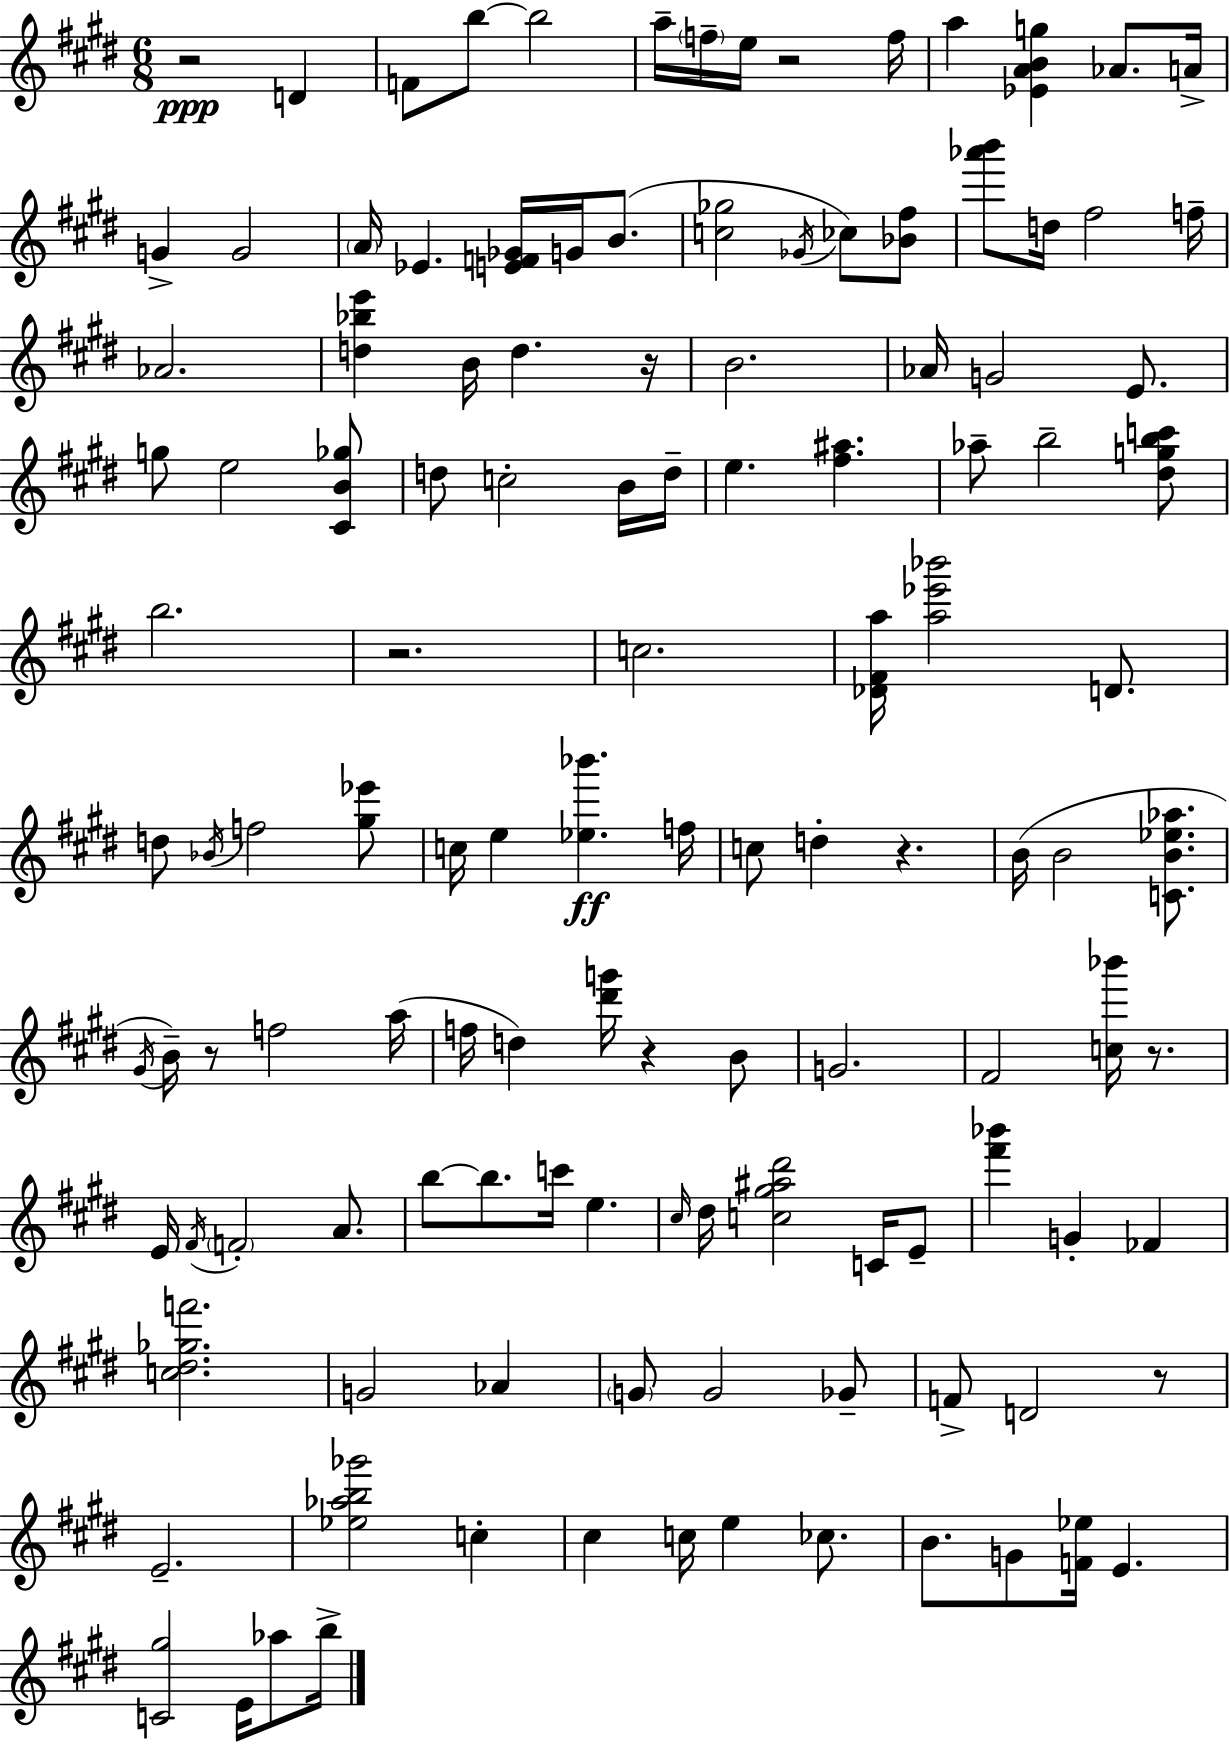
{
  \clef treble
  \numericTimeSignature
  \time 6/8
  \key e \major
  r2\ppp d'4 | f'8 b''8~ b''2 | a''16-- \parenthesize f''16-- e''16 r2 f''16 | a''4 <ees' a' b' g''>4 aes'8. a'16-> | \break g'4-> g'2 | \parenthesize a'16 ees'4. <e' f' ges'>16 g'16 b'8.( | <c'' ges''>2 \acciaccatura { ges'16 }) ces''8 <bes' fis''>8 | <aes''' b'''>8 d''16 fis''2 f''16-- | \break aes'2. | <d'' bes'' e'''>4 b'16 d''4. r16 | b'2. | aes'16 g'2 e'8. | \break g''8 e''2 <cis' b' ges''>8 | d''8 c''2-. b'16 d''16-- | e''4. <fis'' ais''>4. | aes''8-- b''2-- <dis'' g'' b'' c'''>8 | \break b''2. | r2. | c''2. | <des' fis' a''>16 <a'' ees''' bes'''>2 d'8. | \break d''8 \acciaccatura { bes'16 } f''2 <gis'' ees'''>8 | c''16 e''4 <ees'' bes'''>4.\ff f''16 | c''8 d''4-. r4. | b'16( b'2 <c' b' ees'' aes''>8. | \break \acciaccatura { gis'16 }) b'16-- r8 f''2 a''16( | f''16 d''4) <dis''' g'''>16 r4 b'8 | g'2. | fis'2 <c'' bes'''>16 r8. | \break e'16 \acciaccatura { fis'16 } \parenthesize f'2-. a'8. | b''8~ b''8. c'''16 e''4. | \grace { cis''16 } dis''16 <c'' gis'' ais'' dis'''>2 c'16 e'8-- | <fis''' bes'''>4 g'4-. fes'4 | \break <c'' dis'' ges'' f'''>2. | g'2 aes'4 | \parenthesize g'8 g'2 ges'8-- | f'8-> d'2 r8 | \break e'2.-- | <ees'' aes'' b'' ges'''>2 c''4-. | cis''4 c''16 e''4 ces''8. | b'8. g'8 <f' ees''>16 e'4. | \break <c' gis''>2 e'16 aes''8 b''16-> | \bar "|."
}